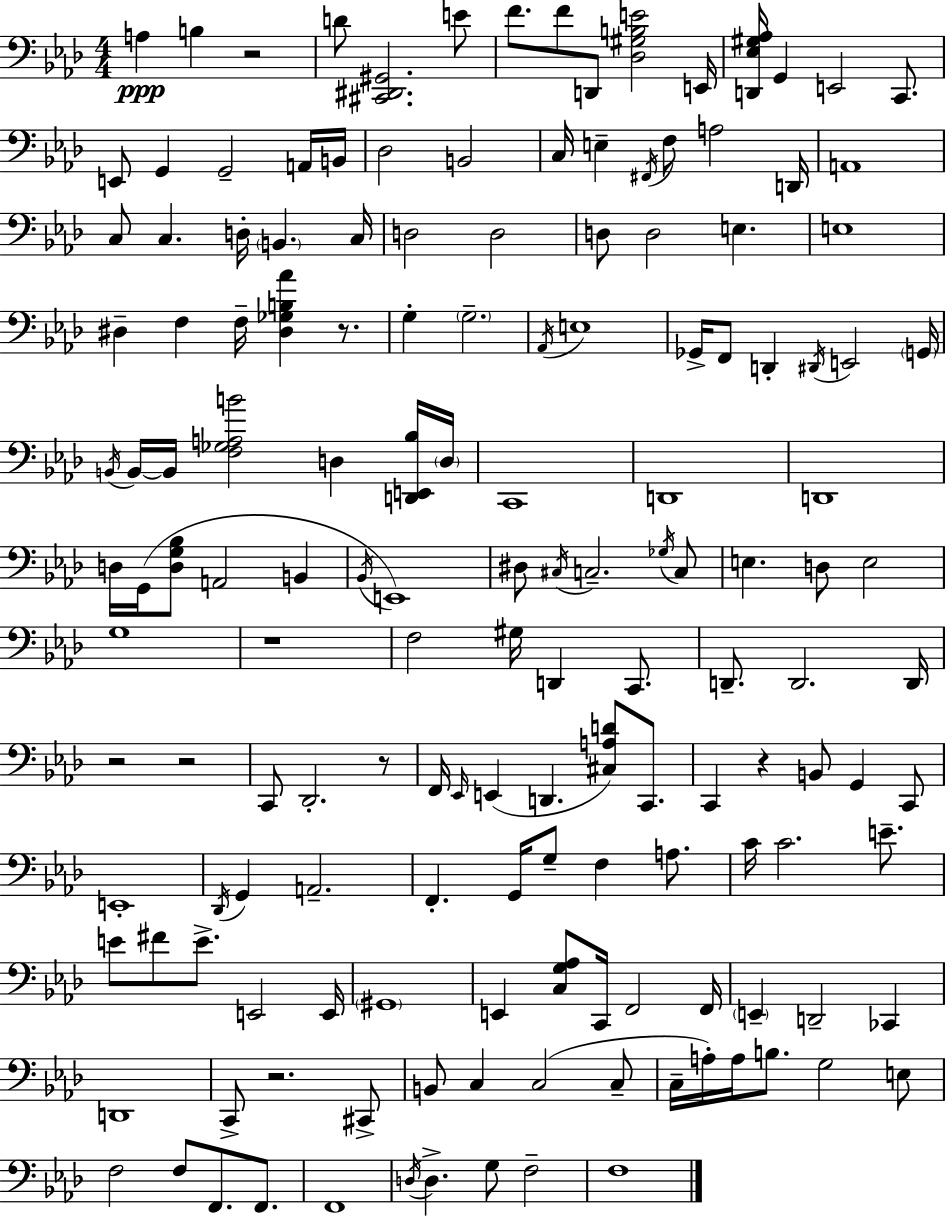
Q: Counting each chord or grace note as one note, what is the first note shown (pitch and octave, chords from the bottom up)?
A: A3